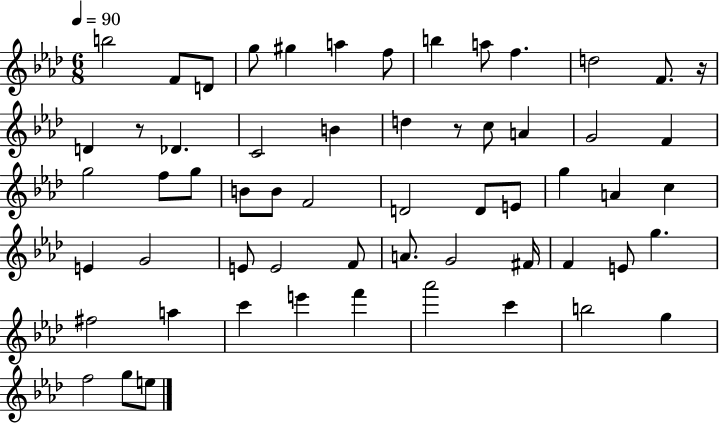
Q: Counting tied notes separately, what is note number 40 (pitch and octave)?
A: G4